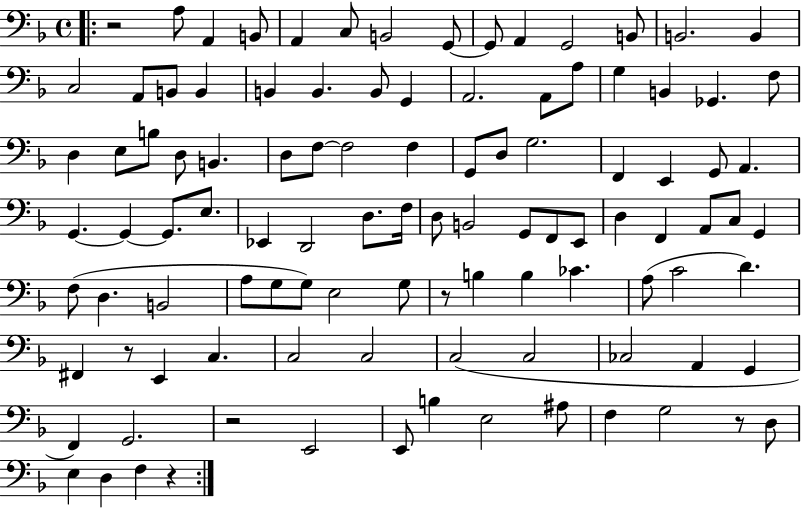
X:1
T:
M:C
L:1/8
K:F clef=bass
|: z4 A, A,,2 =B,, | A,,2 C, =B,,4 G,,- | G,, A,,2 G,,4 =B,, | =B,,6 =B,,2 |
C,4 A,, =B,, =B,,2 | =B,,2 =B,,3 =B,, G,,2 | A,,6 A,, A, | G,2 =B,,2 _G,,3 F, |
D,2 E, =B, D, =B,,3 | D, F,- F,4 F,2 | G,, D, G,6 | F,,2 E,,2 G,, A,,3 |
G,,3- G,,2- G,,3/2 E,3/2 | _E,,2 D,,4 D,3/2 F,/2 | D, =B,,4 G,, F,, E,, | D,2 F,,2 A,, C, G,,2 |
(F, D,3 =B,,4 | A, G, G,) E,4 G, | z =B,2 =B,2 _C3 | (A, C4 D3) |
^F,,2 z E,,2 C,3 | C,4 C,4 | (C,4 C,4 | _C,4 A,,2 G,,2 |
F,,2) G,,6 | z4 E,,4 | E,, =B,2 E,4 ^A, | F,2 G,4 z D, |
E,2 D,2 F,2 z2 :|